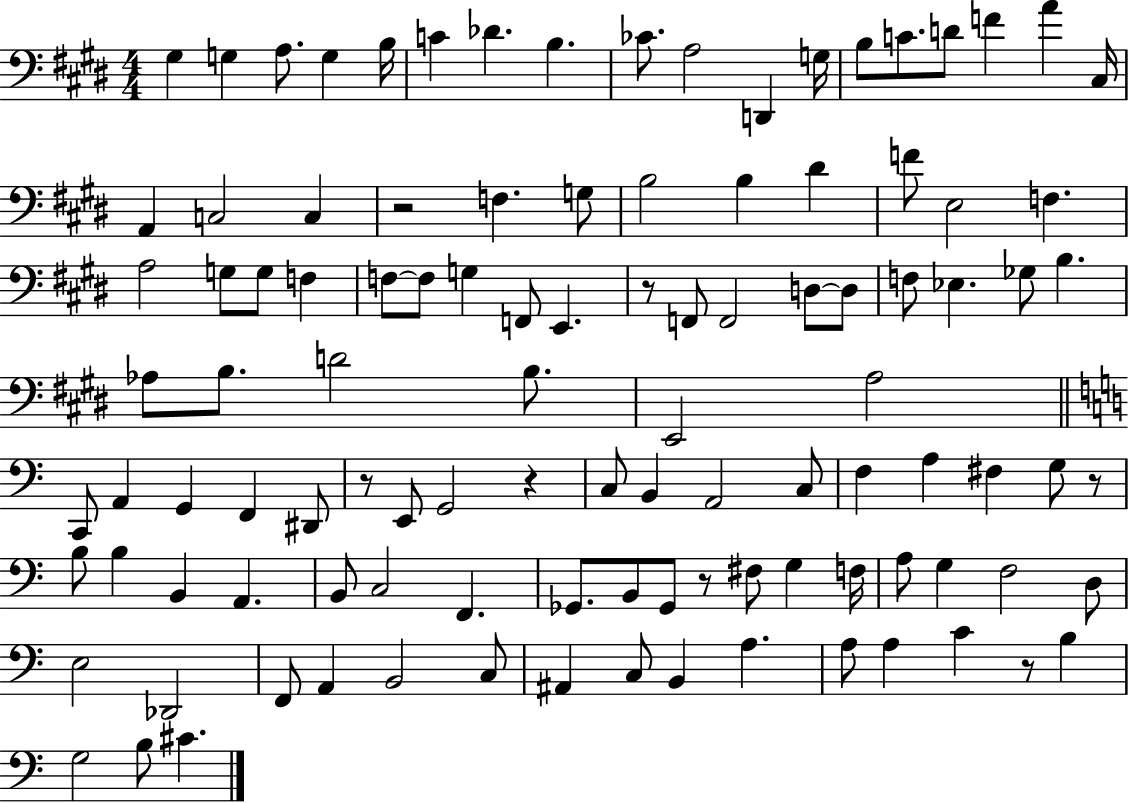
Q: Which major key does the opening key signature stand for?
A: E major